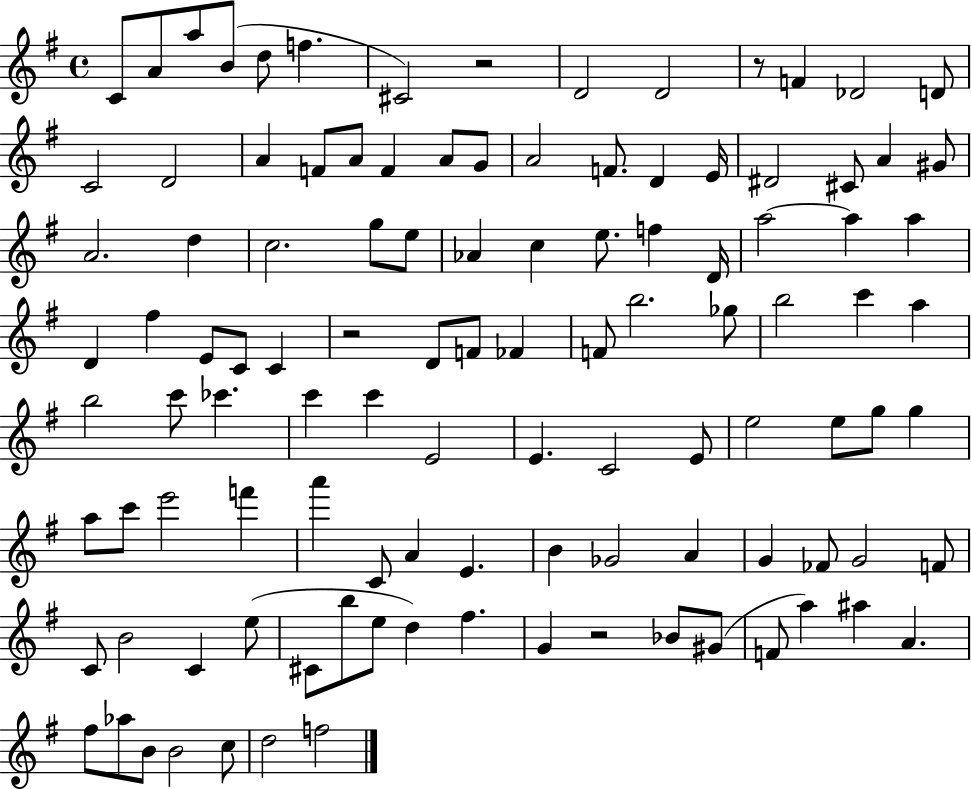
C4/e A4/e A5/e B4/e D5/e F5/q. C#4/h R/h D4/h D4/h R/e F4/q Db4/h D4/e C4/h D4/h A4/q F4/e A4/e F4/q A4/e G4/e A4/h F4/e. D4/q E4/s D#4/h C#4/e A4/q G#4/e A4/h. D5/q C5/h. G5/e E5/e Ab4/q C5/q E5/e. F5/q D4/s A5/h A5/q A5/q D4/q F#5/q E4/e C4/e C4/q R/h D4/e F4/e Fb4/q F4/e B5/h. Gb5/e B5/h C6/q A5/q B5/h C6/e Cb6/q. C6/q C6/q E4/h E4/q. C4/h E4/e E5/h E5/e G5/e G5/q A5/e C6/e E6/h F6/q A6/q C4/e A4/q E4/q. B4/q Gb4/h A4/q G4/q Fb4/e G4/h F4/e C4/e B4/h C4/q E5/e C#4/e B5/e E5/e D5/q F#5/q. G4/q R/h Bb4/e G#4/e F4/e A5/q A#5/q A4/q. F#5/e Ab5/e B4/e B4/h C5/e D5/h F5/h